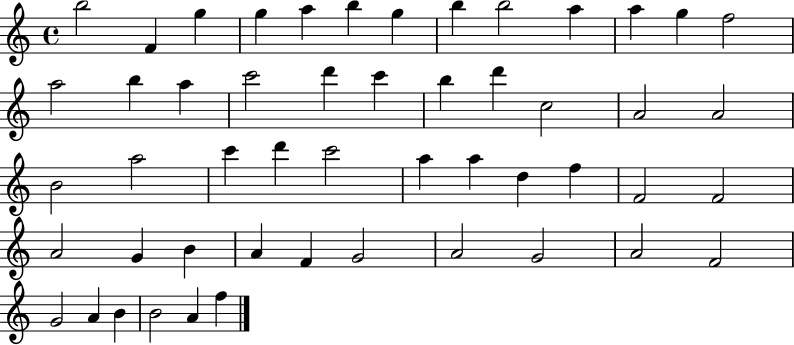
B5/h F4/q G5/q G5/q A5/q B5/q G5/q B5/q B5/h A5/q A5/q G5/q F5/h A5/h B5/q A5/q C6/h D6/q C6/q B5/q D6/q C5/h A4/h A4/h B4/h A5/h C6/q D6/q C6/h A5/q A5/q D5/q F5/q F4/h F4/h A4/h G4/q B4/q A4/q F4/q G4/h A4/h G4/h A4/h F4/h G4/h A4/q B4/q B4/h A4/q F5/q